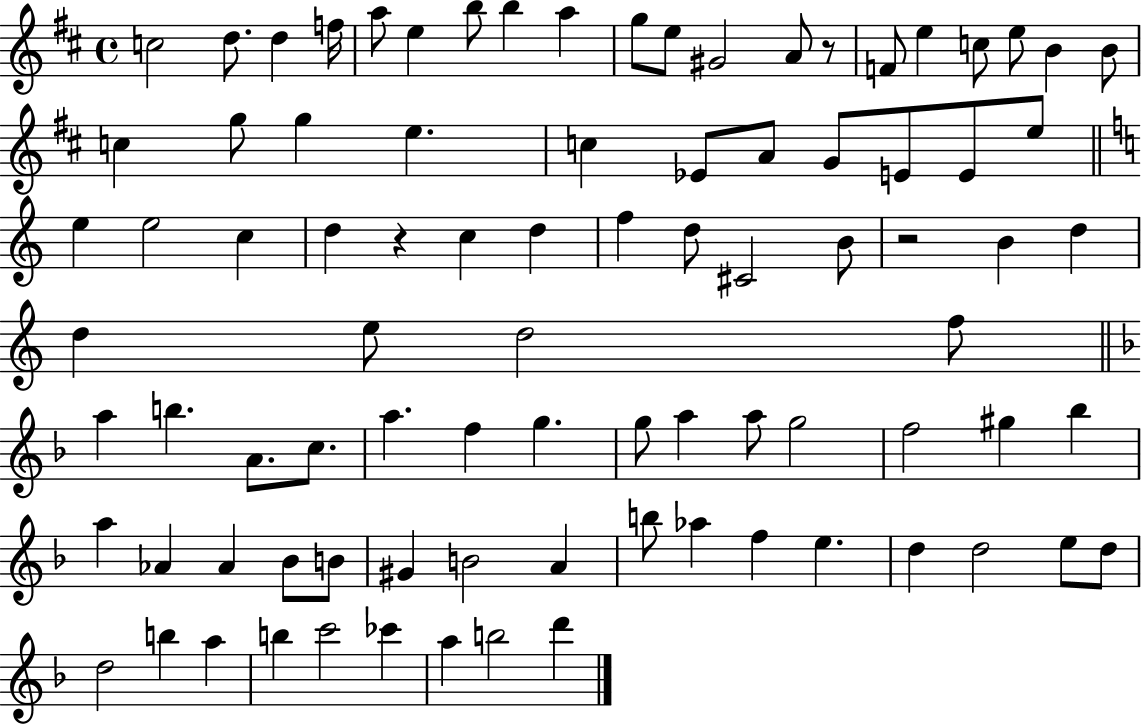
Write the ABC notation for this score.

X:1
T:
M:C
L:1/8
K:D
=c4 d3/2 d2 =f/2 | a e2 b b2 a2 | g e ^G4 A z | =F e2 =c e B2 B |
=c2 g g2 e3 | =c2 _E A G =E =E =e ||
K:C
e2 e4 c2 | d2 z2 c2 d2 | f2 d ^C4 B | z4 B2 d2 |
d2 e d4 f ||
K:F
a2 =b3 A3/2 c3/2 | a3 f2 g3 | g a2 a g4 | f4 ^g2 b2 |
a2 _A2 _A2 B =B | ^G2 =B4 A2 | =b _a2 f2 e3 | d2 d4 e d |
d4 =b2 a2 | =b2 c'4 _c'2 | a2 =b4 d'2 |]